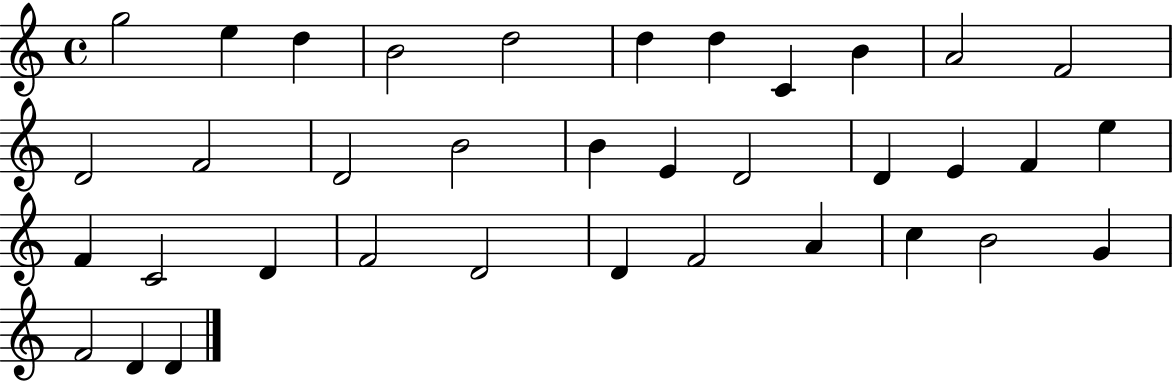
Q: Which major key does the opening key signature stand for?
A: C major